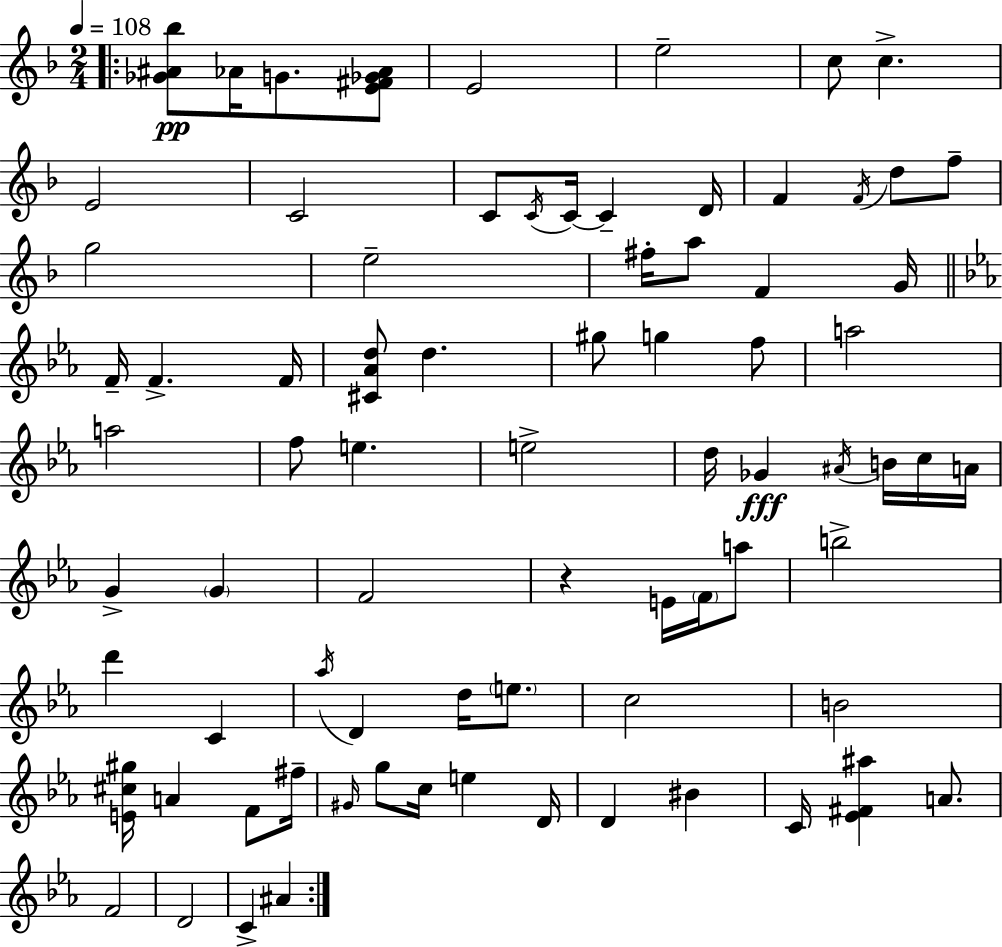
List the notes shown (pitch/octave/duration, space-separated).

[Gb4,A#4,Bb5]/e Ab4/s G4/e. [E4,F#4,Gb4,Ab4]/e E4/h E5/h C5/e C5/q. E4/h C4/h C4/e {C4/s} C4/s C4/q D4/s F4/q {F4/s} D5/e F5/e G5/h E5/h F#5/s A5/e F4/q G4/s F4/s F4/q. F4/s [C#4,Ab4,D5]/e D5/q. G#5/e G5/q F5/e A5/h A5/h F5/e E5/q. E5/h D5/s Gb4/q {A#4/s} B4/s C5/s A4/s G4/q G4/q F4/h R/q E4/s F4/s A5/e B5/h D6/q C4/q {Ab5/s} D4/q D5/s E5/e. C5/h B4/h [E4,C#5,G#5]/s A4/q F4/e F#5/s {G#4/s} G5/e C5/s E5/q D4/s D4/q B#4/q C4/s [Eb4,F#4,A#5]/q A4/e. F4/h D4/h C4/q A#4/q